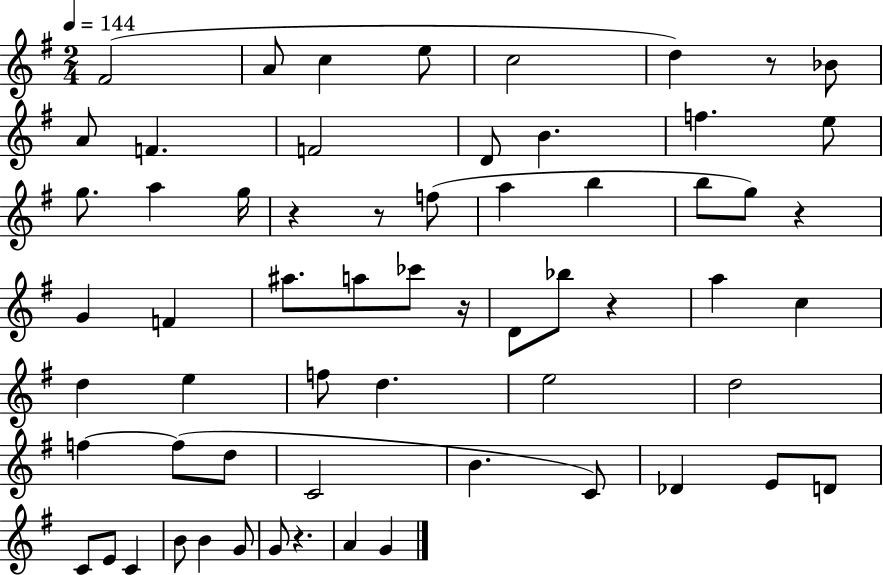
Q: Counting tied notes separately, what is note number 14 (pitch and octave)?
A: E5